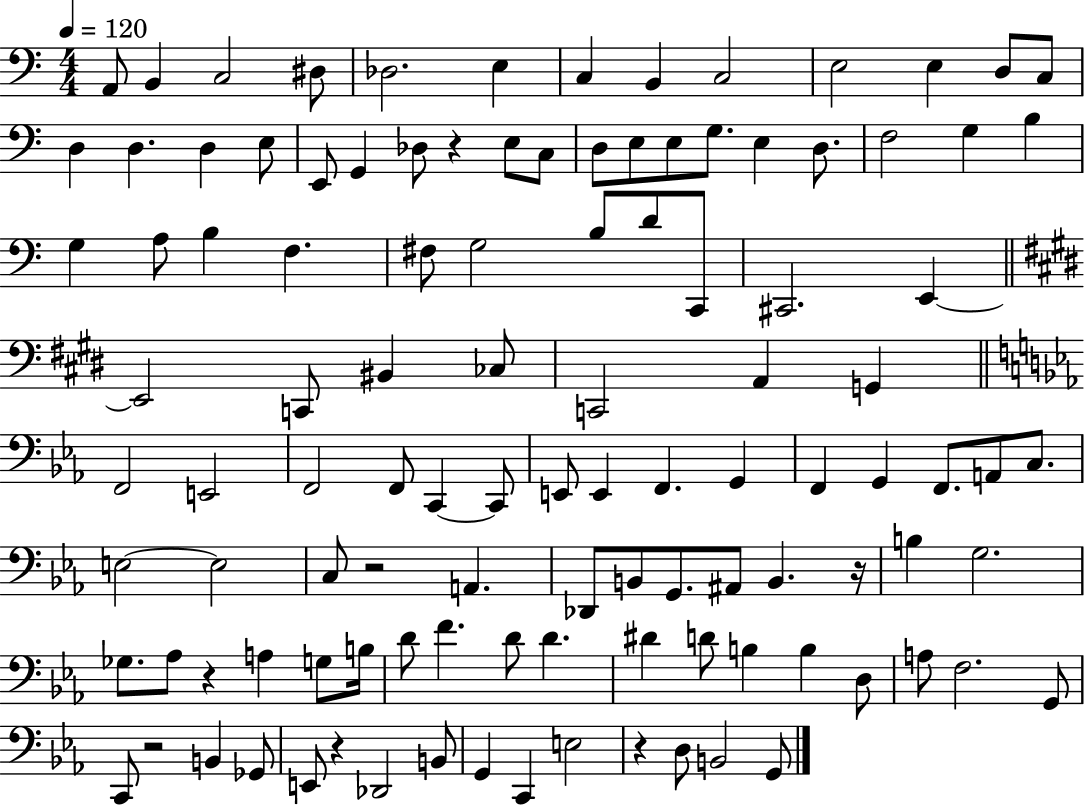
A2/e B2/q C3/h D#3/e Db3/h. E3/q C3/q B2/q C3/h E3/h E3/q D3/e C3/e D3/q D3/q. D3/q E3/e E2/e G2/q Db3/e R/q E3/e C3/e D3/e E3/e E3/e G3/e. E3/q D3/e. F3/h G3/q B3/q G3/q A3/e B3/q F3/q. F#3/e G3/h B3/e D4/e C2/e C#2/h. E2/q E2/h C2/e B#2/q Cb3/e C2/h A2/q G2/q F2/h E2/h F2/h F2/e C2/q C2/e E2/e E2/q F2/q. G2/q F2/q G2/q F2/e. A2/e C3/e. E3/h E3/h C3/e R/h A2/q. Db2/e B2/e G2/e. A#2/e B2/q. R/s B3/q G3/h. Gb3/e. Ab3/e R/q A3/q G3/e B3/s D4/e F4/q. D4/e D4/q. D#4/q D4/e B3/q B3/q D3/e A3/e F3/h. G2/e C2/e R/h B2/q Gb2/e E2/e R/q Db2/h B2/e G2/q C2/q E3/h R/q D3/e B2/h G2/e